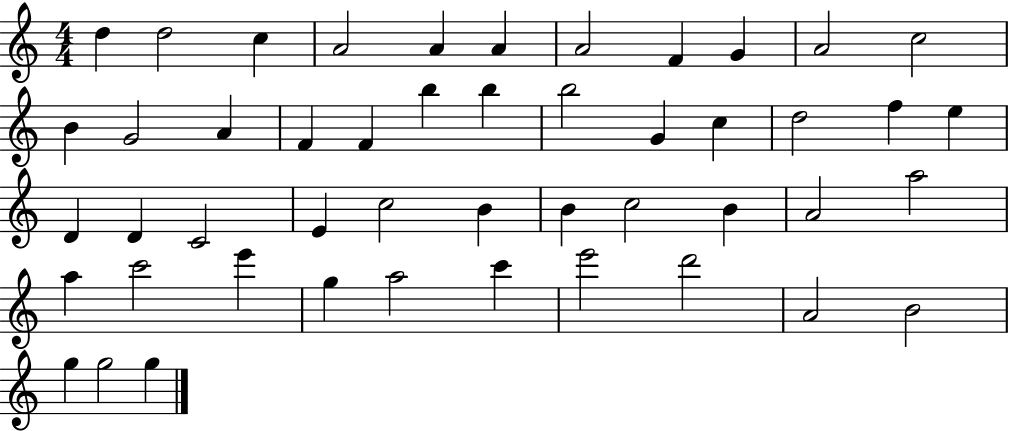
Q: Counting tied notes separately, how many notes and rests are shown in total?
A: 48